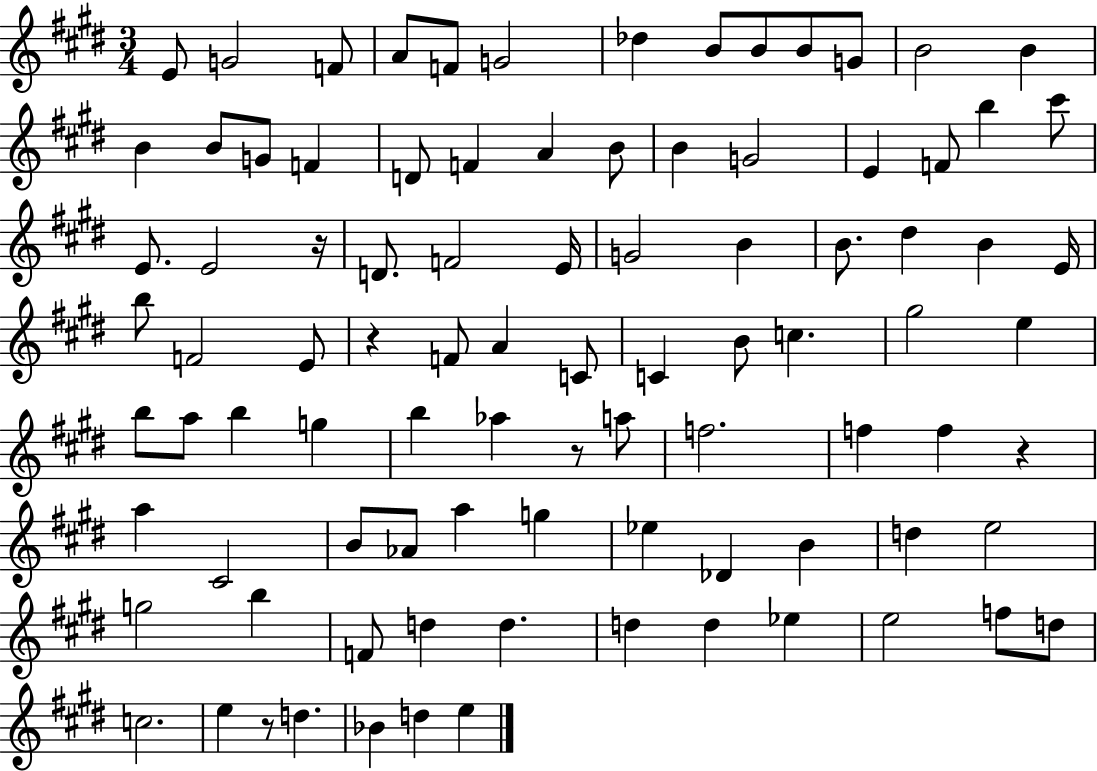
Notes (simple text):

E4/e G4/h F4/e A4/e F4/e G4/h Db5/q B4/e B4/e B4/e G4/e B4/h B4/q B4/q B4/e G4/e F4/q D4/e F4/q A4/q B4/e B4/q G4/h E4/q F4/e B5/q C#6/e E4/e. E4/h R/s D4/e. F4/h E4/s G4/h B4/q B4/e. D#5/q B4/q E4/s B5/e F4/h E4/e R/q F4/e A4/q C4/e C4/q B4/e C5/q. G#5/h E5/q B5/e A5/e B5/q G5/q B5/q Ab5/q R/e A5/e F5/h. F5/q F5/q R/q A5/q C#4/h B4/e Ab4/e A5/q G5/q Eb5/q Db4/q B4/q D5/q E5/h G5/h B5/q F4/e D5/q D5/q. D5/q D5/q Eb5/q E5/h F5/e D5/e C5/h. E5/q R/e D5/q. Bb4/q D5/q E5/q